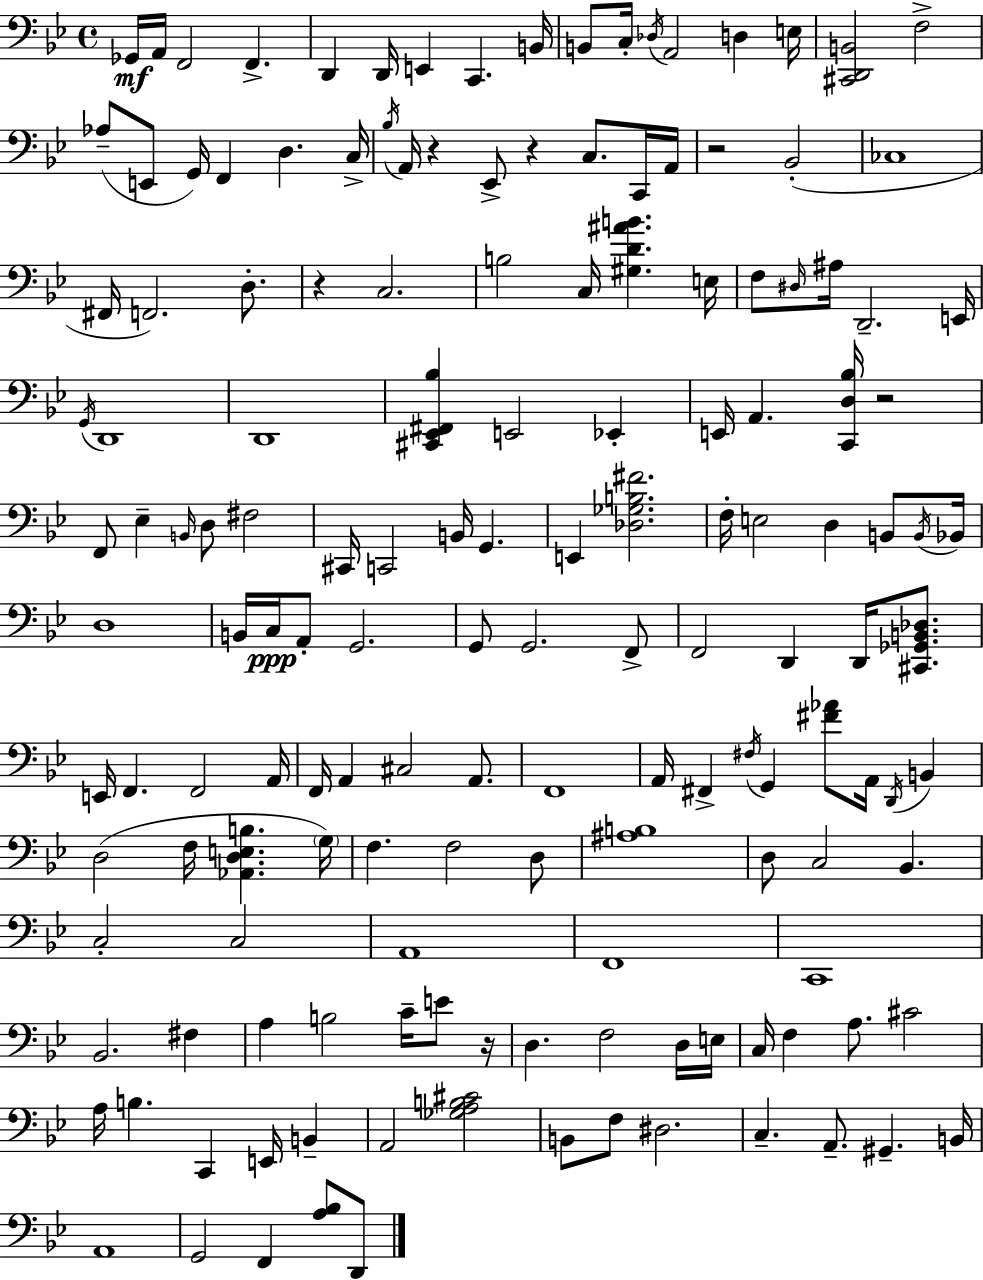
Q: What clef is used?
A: bass